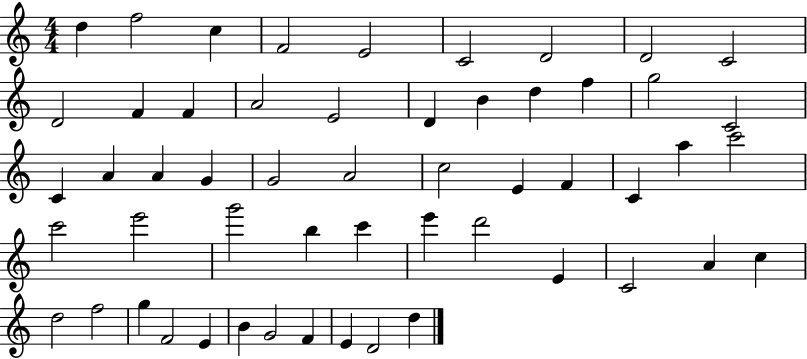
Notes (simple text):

D5/q F5/h C5/q F4/h E4/h C4/h D4/h D4/h C4/h D4/h F4/q F4/q A4/h E4/h D4/q B4/q D5/q F5/q G5/h C4/h C4/q A4/q A4/q G4/q G4/h A4/h C5/h E4/q F4/q C4/q A5/q C6/h C6/h E6/h G6/h B5/q C6/q E6/q D6/h E4/q C4/h A4/q C5/q D5/h F5/h G5/q F4/h E4/q B4/q G4/h F4/q E4/q D4/h D5/q